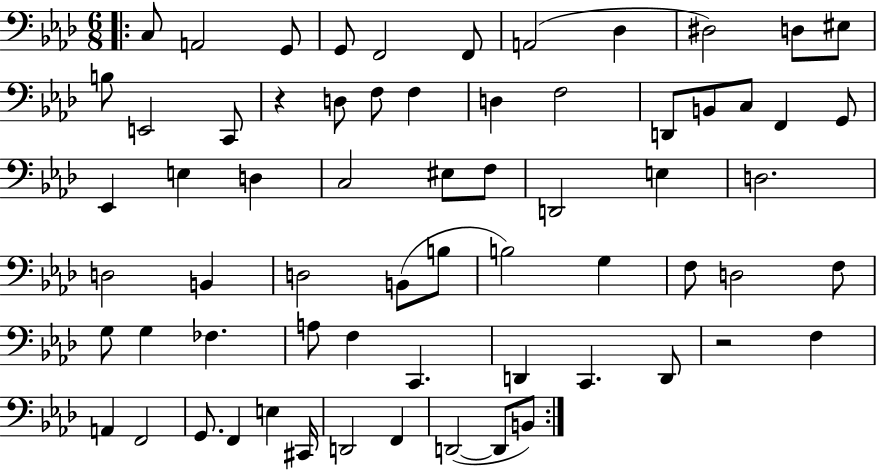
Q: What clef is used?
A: bass